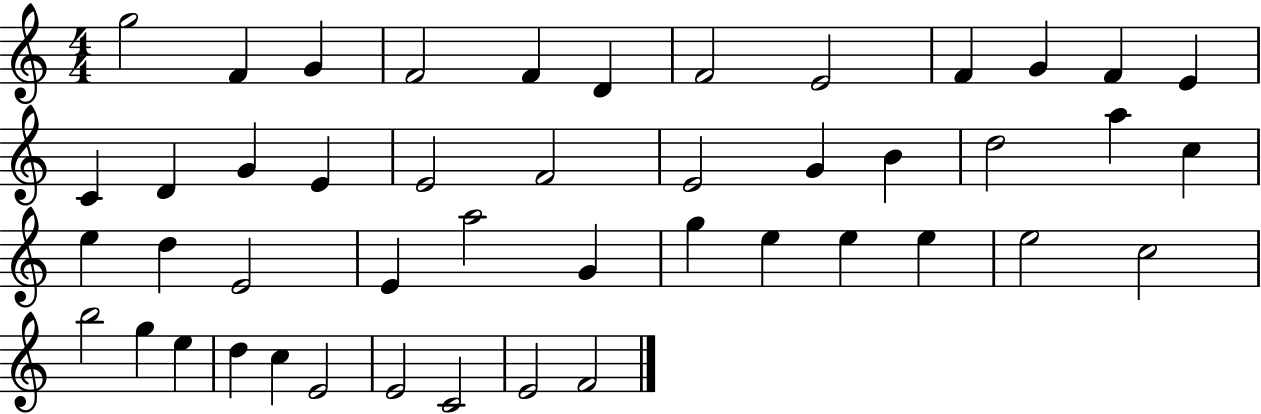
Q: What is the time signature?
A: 4/4